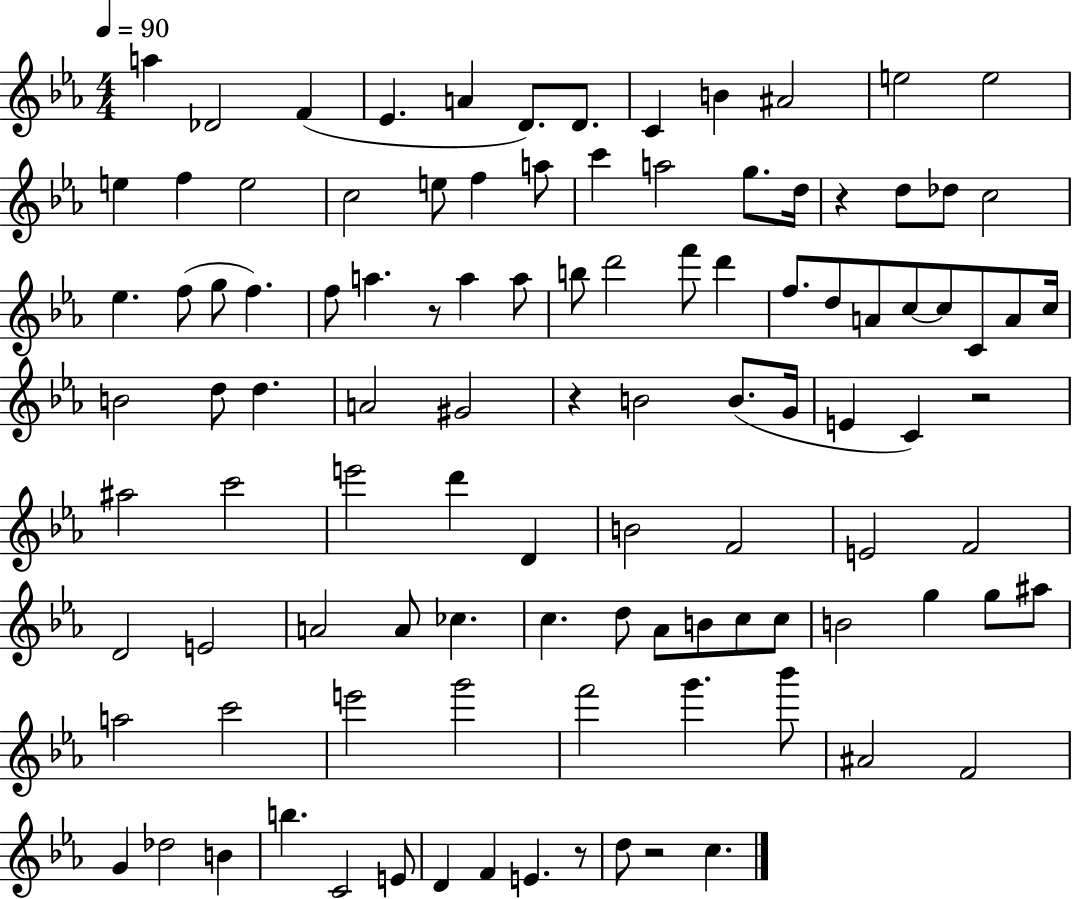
A5/q Db4/h F4/q Eb4/q. A4/q D4/e. D4/e. C4/q B4/q A#4/h E5/h E5/h E5/q F5/q E5/h C5/h E5/e F5/q A5/e C6/q A5/h G5/e. D5/s R/q D5/e Db5/e C5/h Eb5/q. F5/e G5/e F5/q. F5/e A5/q. R/e A5/q A5/e B5/e D6/h F6/e D6/q F5/e. D5/e A4/e C5/e C5/e C4/e A4/e C5/s B4/h D5/e D5/q. A4/h G#4/h R/q B4/h B4/e. G4/s E4/q C4/q R/h A#5/h C6/h E6/h D6/q D4/q B4/h F4/h E4/h F4/h D4/h E4/h A4/h A4/e Cb5/q. C5/q. D5/e Ab4/e B4/e C5/e C5/e B4/h G5/q G5/e A#5/e A5/h C6/h E6/h G6/h F6/h G6/q. Bb6/e A#4/h F4/h G4/q Db5/h B4/q B5/q. C4/h E4/e D4/q F4/q E4/q. R/e D5/e R/h C5/q.